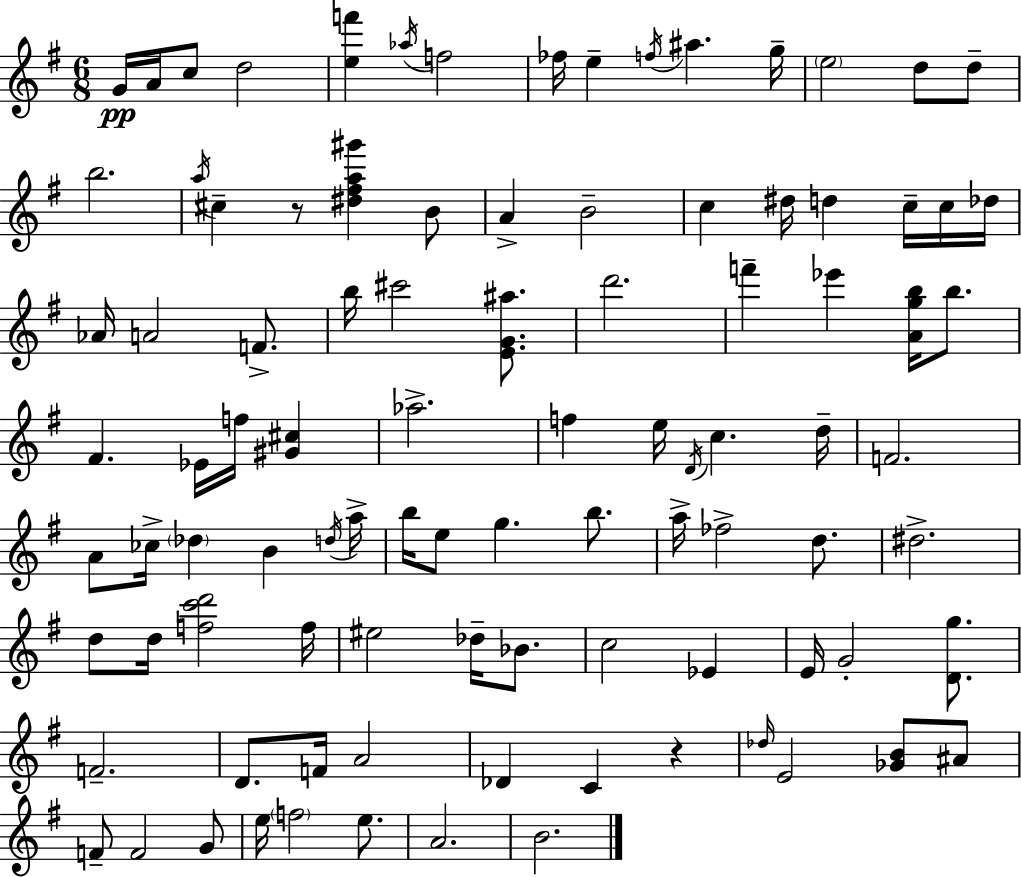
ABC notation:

X:1
T:
M:6/8
L:1/8
K:Em
!pp!G/2 A/2 c d4 | [e=f']2 {/_a/2} =f4 | _f/2 !tenuto!e2 {/=f/2} ^a3 !tenuto!g/2 | e4 d !tenuto!d |
b6 | {/a/2} !tenuto!^c2 z [^dfa^g']2 B | !accent!A2 !tenuto!B4 | c2 ^d/2 =d2 !tenuto!c/2 c/2 _d/2 |
_A/2 =A4 !accent!=F3/2 | b/2 ^c'4 [EG^a]3/2 | d'6 | !tenuto!=f'2 _e'2 [Agb]/2 b3/2 |
F3 _E/2 =f/2 [^G^c]2 | !accent!_a6 | =f2 e/2 {/D/2} c3 !tenuto!d/2 | =F6 |
A !accent!_c/2 _d2 B2 {/=d/2} !accent!a/2 | b/2 e g3 b3/2 | !accent!a/2 !accent!_f4 d3/2 | !accent!^d6 |
d d/2 [=fc'd']4 =f/2 | ^e4 !tenuto!_d/2 _B3/2 | c4 _E2 | E/2 .G4 [Dg]3/2 |
!tenuto!=F6 | D3/2 =F/2 A4 | _D2 C2 z2 | {_d/2} E4 [_GB] ^A |
!tenuto!=F =F4 G | e/2 =f4 e3/2 | A6 | B6 |]